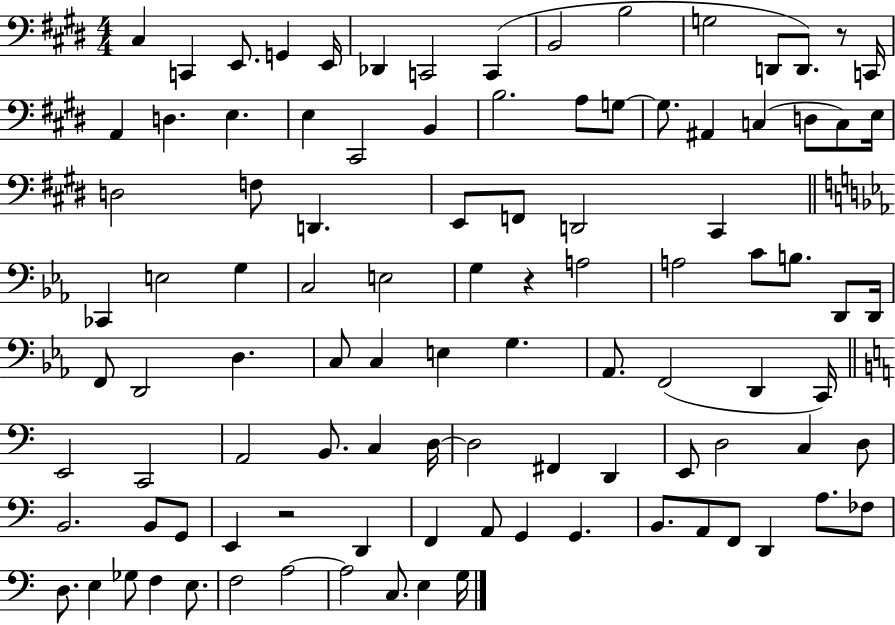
{
  \clef bass
  \numericTimeSignature
  \time 4/4
  \key e \major
  cis4 c,4 e,8. g,4 e,16 | des,4 c,2 c,4( | b,2 b2 | g2 d,8 d,8.) r8 c,16 | \break a,4 d4. e4. | e4 cis,2 b,4 | b2. a8 g8~ | g8. ais,4 c4( d8 c8) e16 | \break d2 f8 d,4. | e,8 f,8 d,2 cis,4 | \bar "||" \break \key ees \major ces,4 e2 g4 | c2 e2 | g4 r4 a2 | a2 c'8 b8. d,8 d,16 | \break f,8 d,2 d4. | c8 c4 e4 g4. | aes,8. f,2( d,4 c,16) | \bar "||" \break \key c \major e,2 c,2 | a,2 b,8. c4 d16~ | d2 fis,4 d,4 | e,8 d2 c4 d8 | \break b,2. b,8 g,8 | e,4 r2 d,4 | f,4 a,8 g,4 g,4. | b,8. a,8 f,8 d,4 a8. fes8 | \break d8. e4 ges8 f4 e8. | f2 a2~ | a2 c8. e4 g16 | \bar "|."
}